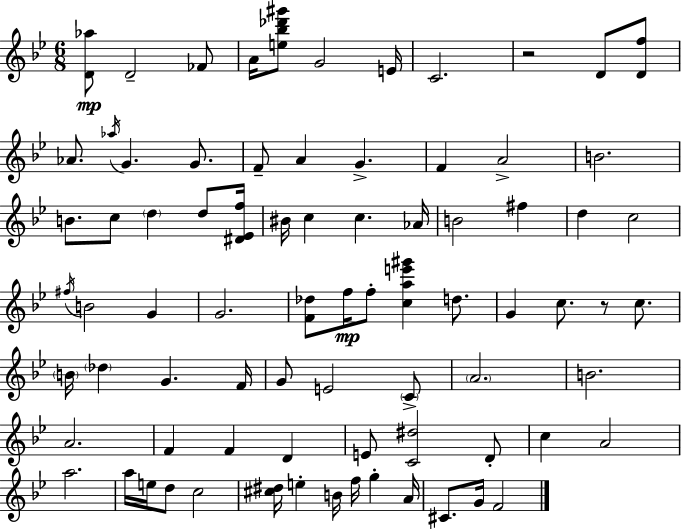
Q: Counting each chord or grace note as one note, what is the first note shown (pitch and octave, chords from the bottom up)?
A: [D4,Ab5]